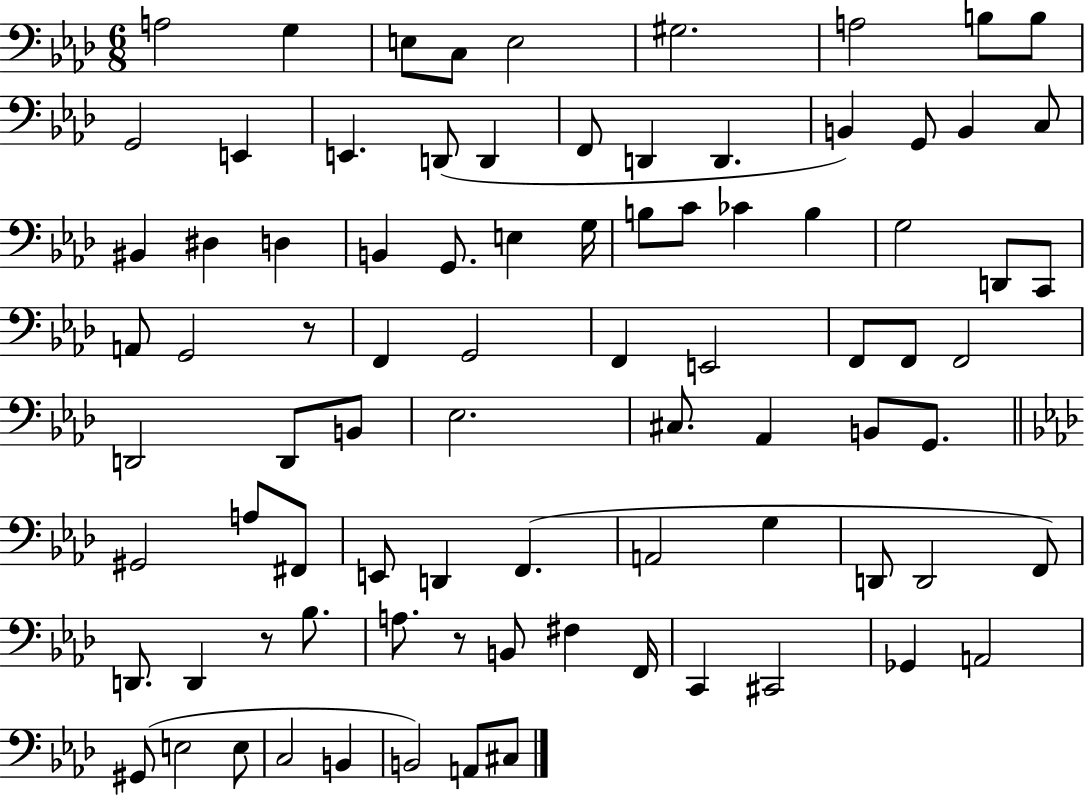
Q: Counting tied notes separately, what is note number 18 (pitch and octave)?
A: B2